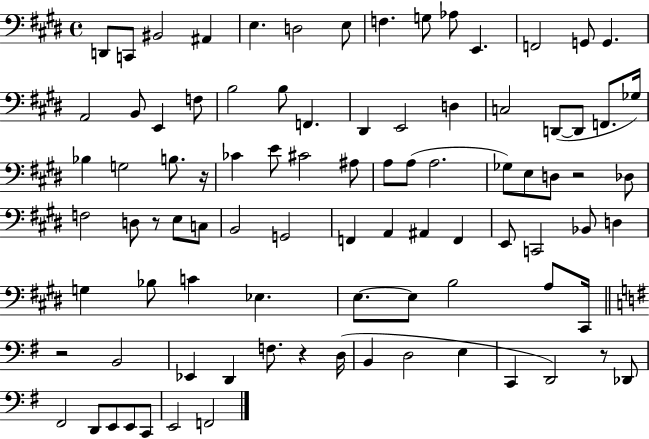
X:1
T:
M:C
L:1/8
K:E clef=bass
=D,, =C,, ^B,,4 ^A,,2 | E,3 =D,4 E, | =F,3 =G, _A, E,,3 | =F,,4 =G,, =G,,3 |
A,,4 B,, E,,2 =F, | B,4 B, =F,,3 | D,,2 E,,4 =D,2 | =C,4 (=D,,- =D,, =F,,3/2 _G,/2) |
_B,2 =G,4 =B,3/2 z/2 | _C2 E ^C4 ^A, | A, (A, A,6 | _G,) E, =D, z4 _D, |
=F,4 =D, z E, =C, | B,,4 =G,,4 | =F,,2 A,,2 ^A,,2 =F,,2 | E,, =C,,4 _B,, =D,2 |
=G,2 _B, =C2 _E,3 | E,3/2- E, B,4 A, C,,/2 ||
K:G clef=bass
z4 B,,4 | _E,,2 D,,2 =F,3/2 z2 (D,/2 | B,,2 D,4 E,2 | C,,2 D,,4) z _D,, |
F,,4 D,, E,, E,, C,, | E,,4 =F,,4 |]